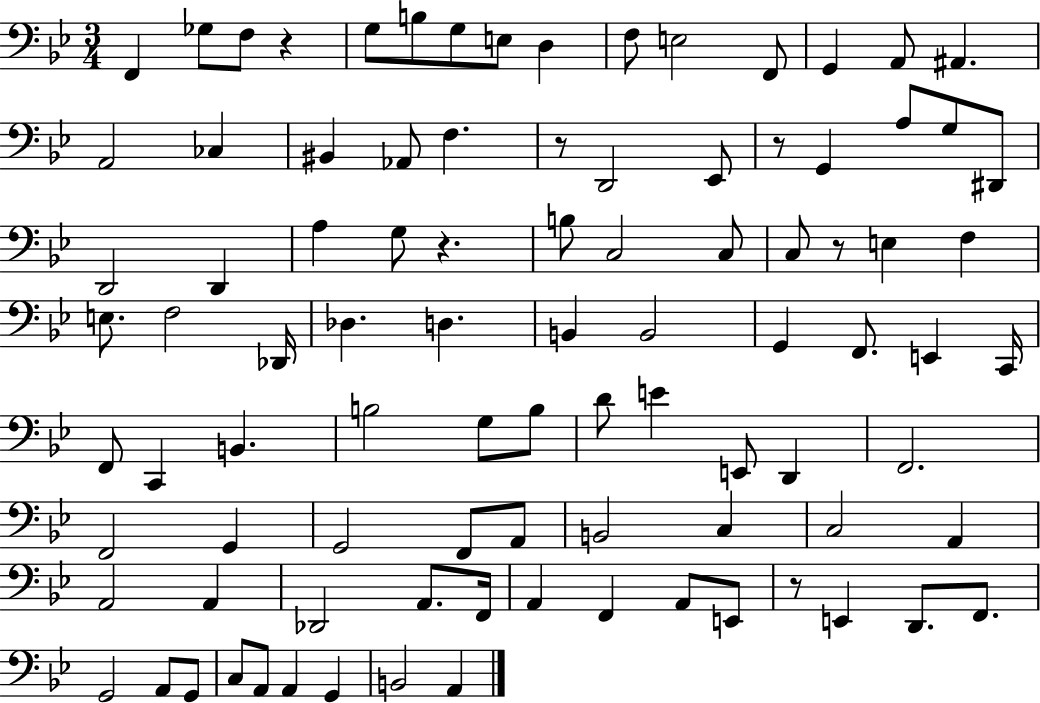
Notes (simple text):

F2/q Gb3/e F3/e R/q G3/e B3/e G3/e E3/e D3/q F3/e E3/h F2/e G2/q A2/e A#2/q. A2/h Cb3/q B#2/q Ab2/e F3/q. R/e D2/h Eb2/e R/e G2/q A3/e G3/e D#2/e D2/h D2/q A3/q G3/e R/q. B3/e C3/h C3/e C3/e R/e E3/q F3/q E3/e. F3/h Db2/s Db3/q. D3/q. B2/q B2/h G2/q F2/e. E2/q C2/s F2/e C2/q B2/q. B3/h G3/e B3/e D4/e E4/q E2/e D2/q F2/h. F2/h G2/q G2/h F2/e A2/e B2/h C3/q C3/h A2/q A2/h A2/q Db2/h A2/e. F2/s A2/q F2/q A2/e E2/e R/e E2/q D2/e. F2/e. G2/h A2/e G2/e C3/e A2/e A2/q G2/q B2/h A2/q